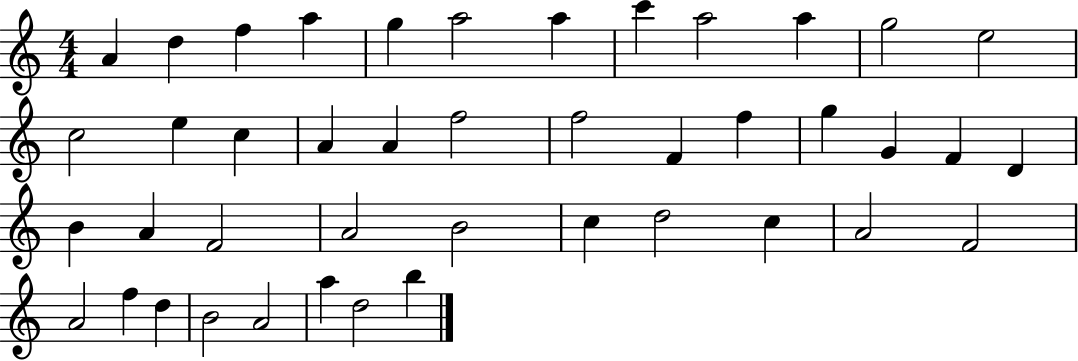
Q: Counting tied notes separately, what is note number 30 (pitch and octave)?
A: B4